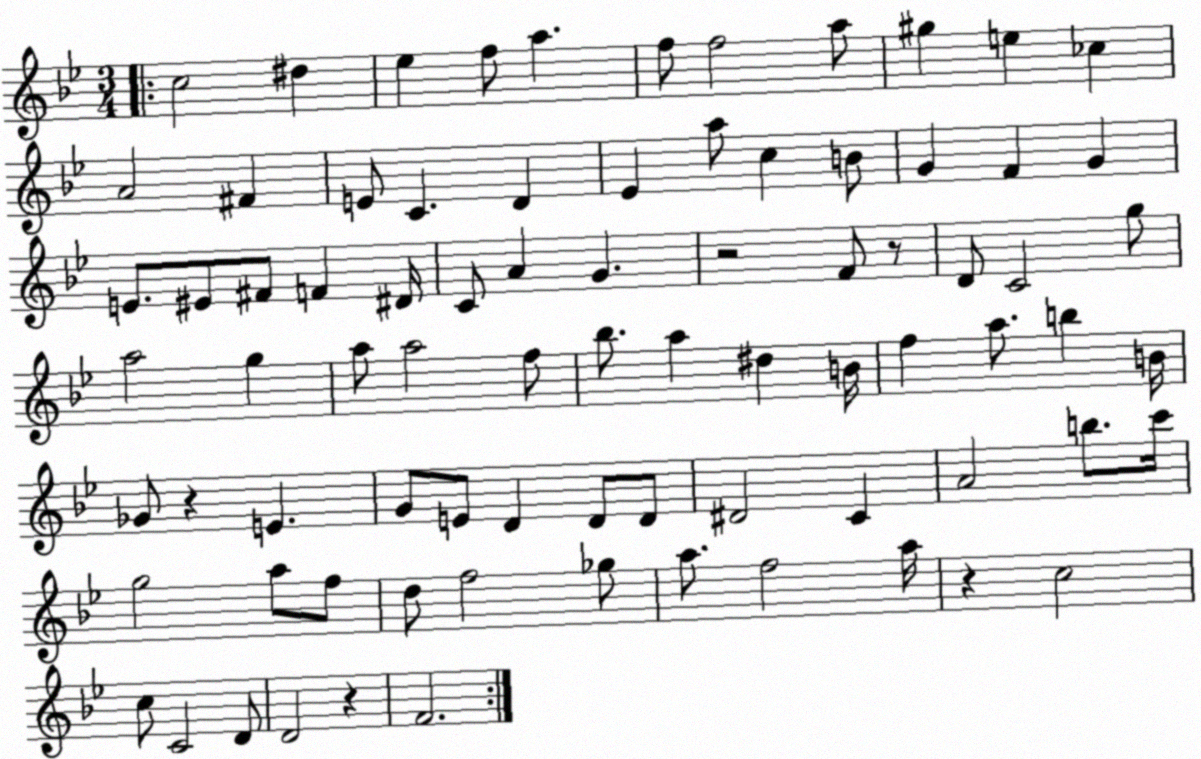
X:1
T:
M:3/4
L:1/8
K:Bb
|: c4 ^d2 | e2 f a3 | f f4 a | ^g2 =e2 _c2 |
A4 ^F2 | =E C3 D2 | E2 a c2 =B | G2 F2 G2 |
=E3/2 ^E ^F =F2 ^D/2 | C A2 G3 | z4 F z | D C4 g |
a4 g2 | a a4 f | b3/2 a2 ^d2 =B/2 | f2 a3/2 =b2 =B/2 |
_G z2 =E3 | G =E D2 D D | ^D4 C2 | A4 =b3/2 c'/2 |
g4 a f | d f4 _g | a3/2 f4 a/2 | z2 c4 |
c C4 D | D4 z2 | F6 :|